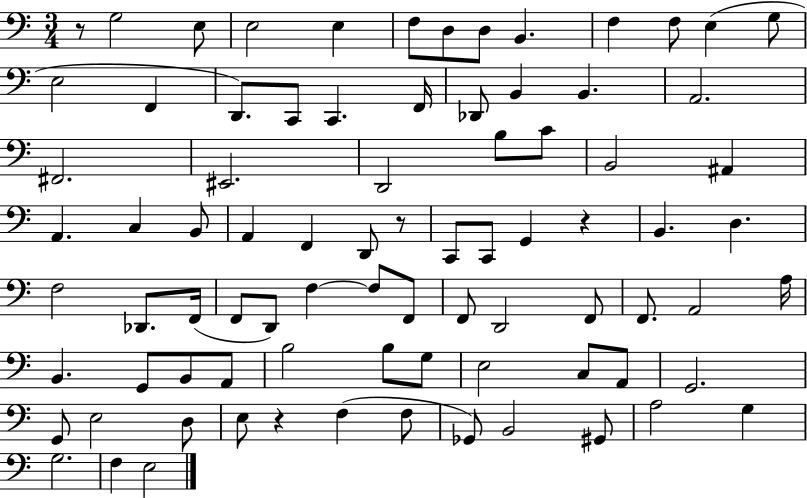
{
  \clef bass
  \numericTimeSignature
  \time 3/4
  \key c \major
  r8 g2 e8 | e2 e4 | f8 d8 d8 b,4. | f4 f8 e4( g8 | \break e2 f,4 | d,8.) c,8 c,4. f,16 | des,8 b,4 b,4. | a,2. | \break fis,2. | eis,2. | d,2 b8 c'8 | b,2 ais,4 | \break a,4. c4 b,8 | a,4 f,4 d,8 r8 | c,8 c,8 g,4 r4 | b,4. d4. | \break f2 des,8. f,16( | f,8 d,8) f4~ f8 f,8 | f,8 d,2 f,8 | f,8. a,2 a16 | \break b,4. g,8 b,8 a,8 | b2 b8 g8 | e2 c8 a,8 | g,2. | \break g,8 e2 d8 | e8 r4 f4( f8 | ges,8) b,2 gis,8 | a2 g4 | \break g2. | f4 e2 | \bar "|."
}